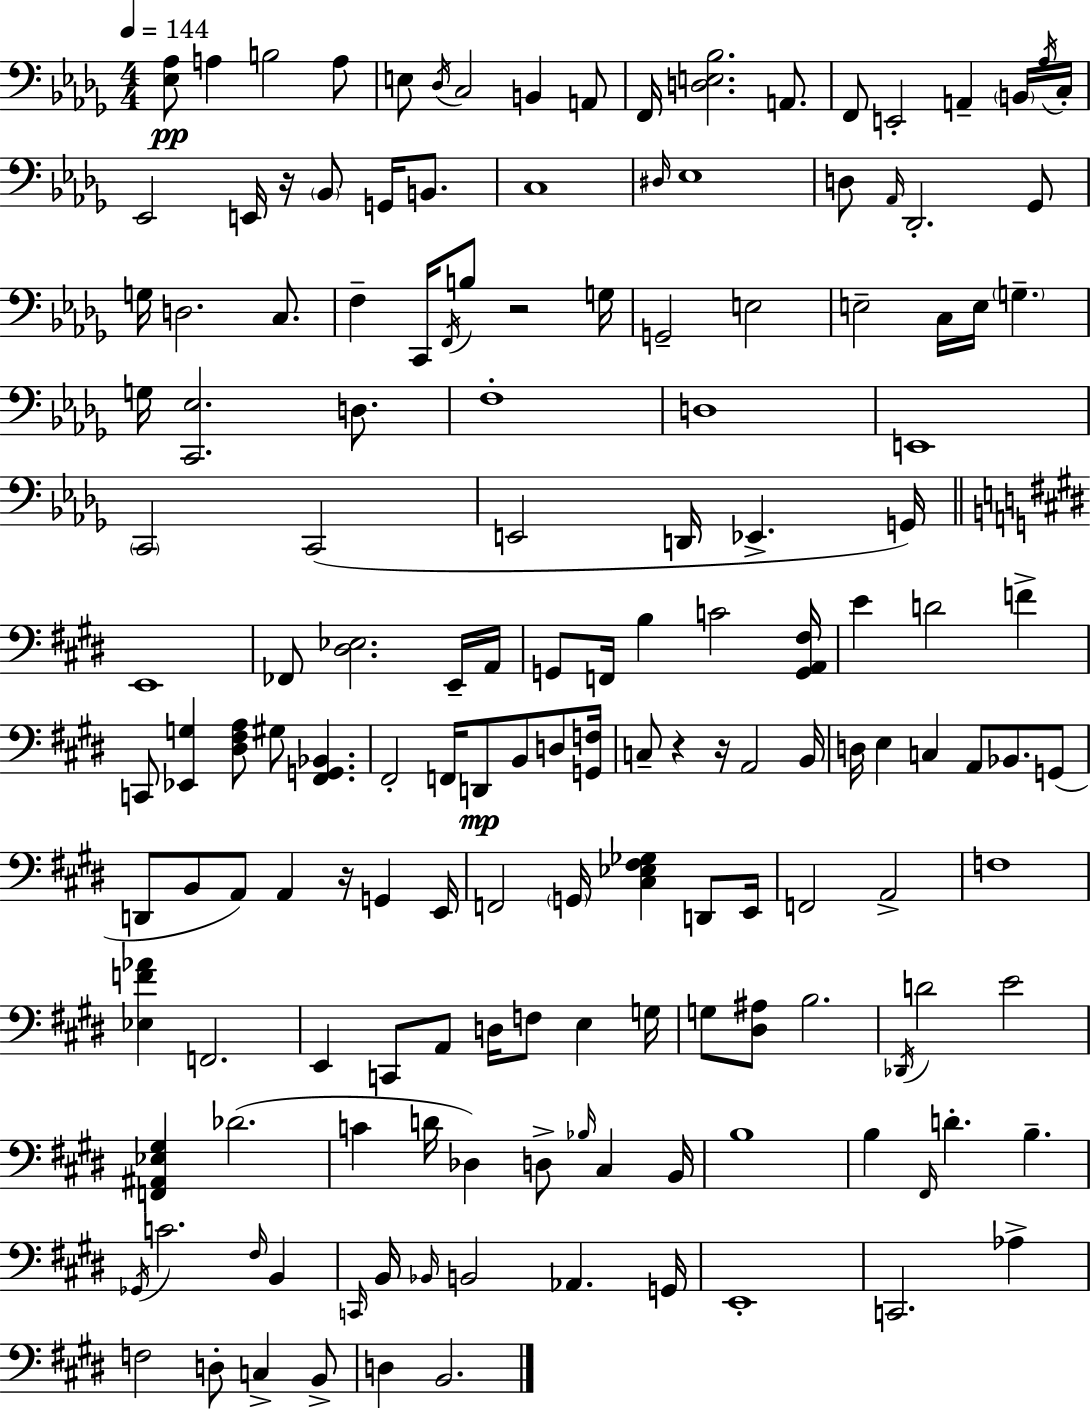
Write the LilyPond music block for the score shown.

{
  \clef bass
  \numericTimeSignature
  \time 4/4
  \key bes \minor
  \tempo 4 = 144
  <ees aes>8\pp a4 b2 a8 | e8 \acciaccatura { des16 } c2 b,4 a,8 | f,16 <d e bes>2. a,8. | f,8 e,2-. a,4-- \parenthesize b,16 \acciaccatura { aes16 } c16-. | \break ees,2 e,16 r16 \parenthesize bes,8 g,16 b,8. | c1 | \grace { dis16 } ees1 | d8 \grace { aes,16 } des,2.-. ges,8 | \break g16 d2. c8. | f4-- c,16 \acciaccatura { f,16 } b8 r2 g16 | g,2-- e2 | e2-- c16 e16 \parenthesize g4.-- | \break g16 <c, ees>2. d8. | f1-. | d1 | e,1 | \break \parenthesize c,2 c,2( | e,2 d,16 ees,4.-> g,16) | \bar "||" \break \key e \major e,1 | fes,8 <dis ees>2. e,16-- a,16 | g,8 f,16 b4 c'2 <g, a, fis>16 | e'4 d'2 f'4-> | \break c,8 <ees, g>4 <dis fis a>8 gis8 <fis, g, bes,>4. | fis,2-. f,16 d,8\mp b,8 d8 <g, f>16 | c8-- r4 r16 a,2 b,16 | d16 e4 c4 a,8 bes,8. g,8( | \break d,8 b,8 a,8) a,4 r16 g,4 e,16 | f,2 \parenthesize g,16 <cis ees fis ges>4 d,8 e,16 | f,2 a,2-> | f1 | \break <ees f' aes'>4 f,2. | e,4 c,8 a,8 d16 f8 e4 g16 | g8 <dis ais>8 b2. | \acciaccatura { des,16 } d'2 e'2 | \break <f, ais, ees gis>4 des'2.( | c'4 d'16 des4) d8-> \grace { bes16 } cis4 b,16 | b1 | b4 \grace { fis,16 } d'4.-. b4.-- | \break \acciaccatura { ges,16 } c'2. \grace { fis16 } b,4 | \grace { c,16 } b,16 \grace { bes,16 } b,2 aes,4. g,16 | e,1-. | c,2. aes4-> | \break f2 d8-. c4-> b,8-> | d4 b,2. | \bar "|."
}